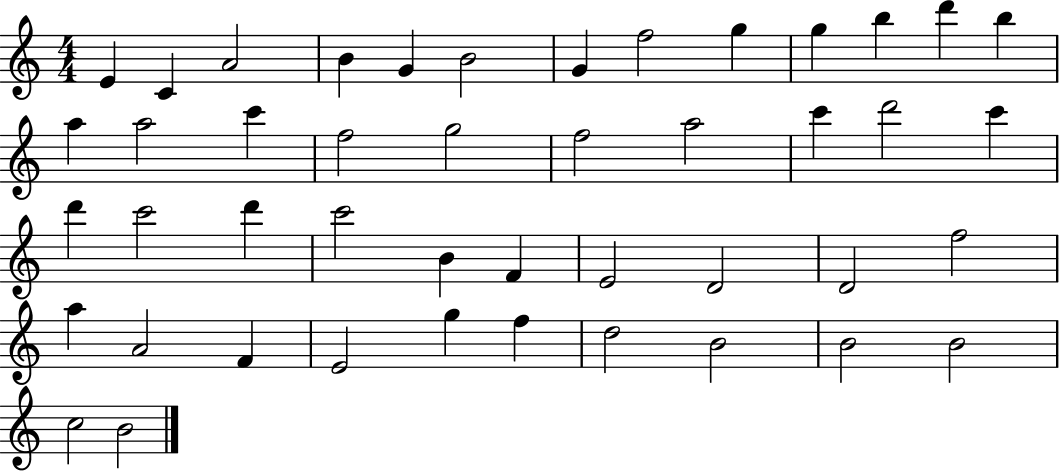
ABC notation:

X:1
T:
M:4/4
L:1/8
K:C
E2 C2 A4 | B2 G2 B4 | G2 f4 g2 | g2 b2 d'2 b2 |
a2 a4 c'2 | f4 g4 | f4 a4 | c'2 d'4 c'2 |
d'2 c'4 d'2 | c'4 B2 F2 | E4 D4 | D4 f4 |
a2 A4 F2 | E4 g2 f2 | d4 B4 | B4 B4 |
c4 B4 |]